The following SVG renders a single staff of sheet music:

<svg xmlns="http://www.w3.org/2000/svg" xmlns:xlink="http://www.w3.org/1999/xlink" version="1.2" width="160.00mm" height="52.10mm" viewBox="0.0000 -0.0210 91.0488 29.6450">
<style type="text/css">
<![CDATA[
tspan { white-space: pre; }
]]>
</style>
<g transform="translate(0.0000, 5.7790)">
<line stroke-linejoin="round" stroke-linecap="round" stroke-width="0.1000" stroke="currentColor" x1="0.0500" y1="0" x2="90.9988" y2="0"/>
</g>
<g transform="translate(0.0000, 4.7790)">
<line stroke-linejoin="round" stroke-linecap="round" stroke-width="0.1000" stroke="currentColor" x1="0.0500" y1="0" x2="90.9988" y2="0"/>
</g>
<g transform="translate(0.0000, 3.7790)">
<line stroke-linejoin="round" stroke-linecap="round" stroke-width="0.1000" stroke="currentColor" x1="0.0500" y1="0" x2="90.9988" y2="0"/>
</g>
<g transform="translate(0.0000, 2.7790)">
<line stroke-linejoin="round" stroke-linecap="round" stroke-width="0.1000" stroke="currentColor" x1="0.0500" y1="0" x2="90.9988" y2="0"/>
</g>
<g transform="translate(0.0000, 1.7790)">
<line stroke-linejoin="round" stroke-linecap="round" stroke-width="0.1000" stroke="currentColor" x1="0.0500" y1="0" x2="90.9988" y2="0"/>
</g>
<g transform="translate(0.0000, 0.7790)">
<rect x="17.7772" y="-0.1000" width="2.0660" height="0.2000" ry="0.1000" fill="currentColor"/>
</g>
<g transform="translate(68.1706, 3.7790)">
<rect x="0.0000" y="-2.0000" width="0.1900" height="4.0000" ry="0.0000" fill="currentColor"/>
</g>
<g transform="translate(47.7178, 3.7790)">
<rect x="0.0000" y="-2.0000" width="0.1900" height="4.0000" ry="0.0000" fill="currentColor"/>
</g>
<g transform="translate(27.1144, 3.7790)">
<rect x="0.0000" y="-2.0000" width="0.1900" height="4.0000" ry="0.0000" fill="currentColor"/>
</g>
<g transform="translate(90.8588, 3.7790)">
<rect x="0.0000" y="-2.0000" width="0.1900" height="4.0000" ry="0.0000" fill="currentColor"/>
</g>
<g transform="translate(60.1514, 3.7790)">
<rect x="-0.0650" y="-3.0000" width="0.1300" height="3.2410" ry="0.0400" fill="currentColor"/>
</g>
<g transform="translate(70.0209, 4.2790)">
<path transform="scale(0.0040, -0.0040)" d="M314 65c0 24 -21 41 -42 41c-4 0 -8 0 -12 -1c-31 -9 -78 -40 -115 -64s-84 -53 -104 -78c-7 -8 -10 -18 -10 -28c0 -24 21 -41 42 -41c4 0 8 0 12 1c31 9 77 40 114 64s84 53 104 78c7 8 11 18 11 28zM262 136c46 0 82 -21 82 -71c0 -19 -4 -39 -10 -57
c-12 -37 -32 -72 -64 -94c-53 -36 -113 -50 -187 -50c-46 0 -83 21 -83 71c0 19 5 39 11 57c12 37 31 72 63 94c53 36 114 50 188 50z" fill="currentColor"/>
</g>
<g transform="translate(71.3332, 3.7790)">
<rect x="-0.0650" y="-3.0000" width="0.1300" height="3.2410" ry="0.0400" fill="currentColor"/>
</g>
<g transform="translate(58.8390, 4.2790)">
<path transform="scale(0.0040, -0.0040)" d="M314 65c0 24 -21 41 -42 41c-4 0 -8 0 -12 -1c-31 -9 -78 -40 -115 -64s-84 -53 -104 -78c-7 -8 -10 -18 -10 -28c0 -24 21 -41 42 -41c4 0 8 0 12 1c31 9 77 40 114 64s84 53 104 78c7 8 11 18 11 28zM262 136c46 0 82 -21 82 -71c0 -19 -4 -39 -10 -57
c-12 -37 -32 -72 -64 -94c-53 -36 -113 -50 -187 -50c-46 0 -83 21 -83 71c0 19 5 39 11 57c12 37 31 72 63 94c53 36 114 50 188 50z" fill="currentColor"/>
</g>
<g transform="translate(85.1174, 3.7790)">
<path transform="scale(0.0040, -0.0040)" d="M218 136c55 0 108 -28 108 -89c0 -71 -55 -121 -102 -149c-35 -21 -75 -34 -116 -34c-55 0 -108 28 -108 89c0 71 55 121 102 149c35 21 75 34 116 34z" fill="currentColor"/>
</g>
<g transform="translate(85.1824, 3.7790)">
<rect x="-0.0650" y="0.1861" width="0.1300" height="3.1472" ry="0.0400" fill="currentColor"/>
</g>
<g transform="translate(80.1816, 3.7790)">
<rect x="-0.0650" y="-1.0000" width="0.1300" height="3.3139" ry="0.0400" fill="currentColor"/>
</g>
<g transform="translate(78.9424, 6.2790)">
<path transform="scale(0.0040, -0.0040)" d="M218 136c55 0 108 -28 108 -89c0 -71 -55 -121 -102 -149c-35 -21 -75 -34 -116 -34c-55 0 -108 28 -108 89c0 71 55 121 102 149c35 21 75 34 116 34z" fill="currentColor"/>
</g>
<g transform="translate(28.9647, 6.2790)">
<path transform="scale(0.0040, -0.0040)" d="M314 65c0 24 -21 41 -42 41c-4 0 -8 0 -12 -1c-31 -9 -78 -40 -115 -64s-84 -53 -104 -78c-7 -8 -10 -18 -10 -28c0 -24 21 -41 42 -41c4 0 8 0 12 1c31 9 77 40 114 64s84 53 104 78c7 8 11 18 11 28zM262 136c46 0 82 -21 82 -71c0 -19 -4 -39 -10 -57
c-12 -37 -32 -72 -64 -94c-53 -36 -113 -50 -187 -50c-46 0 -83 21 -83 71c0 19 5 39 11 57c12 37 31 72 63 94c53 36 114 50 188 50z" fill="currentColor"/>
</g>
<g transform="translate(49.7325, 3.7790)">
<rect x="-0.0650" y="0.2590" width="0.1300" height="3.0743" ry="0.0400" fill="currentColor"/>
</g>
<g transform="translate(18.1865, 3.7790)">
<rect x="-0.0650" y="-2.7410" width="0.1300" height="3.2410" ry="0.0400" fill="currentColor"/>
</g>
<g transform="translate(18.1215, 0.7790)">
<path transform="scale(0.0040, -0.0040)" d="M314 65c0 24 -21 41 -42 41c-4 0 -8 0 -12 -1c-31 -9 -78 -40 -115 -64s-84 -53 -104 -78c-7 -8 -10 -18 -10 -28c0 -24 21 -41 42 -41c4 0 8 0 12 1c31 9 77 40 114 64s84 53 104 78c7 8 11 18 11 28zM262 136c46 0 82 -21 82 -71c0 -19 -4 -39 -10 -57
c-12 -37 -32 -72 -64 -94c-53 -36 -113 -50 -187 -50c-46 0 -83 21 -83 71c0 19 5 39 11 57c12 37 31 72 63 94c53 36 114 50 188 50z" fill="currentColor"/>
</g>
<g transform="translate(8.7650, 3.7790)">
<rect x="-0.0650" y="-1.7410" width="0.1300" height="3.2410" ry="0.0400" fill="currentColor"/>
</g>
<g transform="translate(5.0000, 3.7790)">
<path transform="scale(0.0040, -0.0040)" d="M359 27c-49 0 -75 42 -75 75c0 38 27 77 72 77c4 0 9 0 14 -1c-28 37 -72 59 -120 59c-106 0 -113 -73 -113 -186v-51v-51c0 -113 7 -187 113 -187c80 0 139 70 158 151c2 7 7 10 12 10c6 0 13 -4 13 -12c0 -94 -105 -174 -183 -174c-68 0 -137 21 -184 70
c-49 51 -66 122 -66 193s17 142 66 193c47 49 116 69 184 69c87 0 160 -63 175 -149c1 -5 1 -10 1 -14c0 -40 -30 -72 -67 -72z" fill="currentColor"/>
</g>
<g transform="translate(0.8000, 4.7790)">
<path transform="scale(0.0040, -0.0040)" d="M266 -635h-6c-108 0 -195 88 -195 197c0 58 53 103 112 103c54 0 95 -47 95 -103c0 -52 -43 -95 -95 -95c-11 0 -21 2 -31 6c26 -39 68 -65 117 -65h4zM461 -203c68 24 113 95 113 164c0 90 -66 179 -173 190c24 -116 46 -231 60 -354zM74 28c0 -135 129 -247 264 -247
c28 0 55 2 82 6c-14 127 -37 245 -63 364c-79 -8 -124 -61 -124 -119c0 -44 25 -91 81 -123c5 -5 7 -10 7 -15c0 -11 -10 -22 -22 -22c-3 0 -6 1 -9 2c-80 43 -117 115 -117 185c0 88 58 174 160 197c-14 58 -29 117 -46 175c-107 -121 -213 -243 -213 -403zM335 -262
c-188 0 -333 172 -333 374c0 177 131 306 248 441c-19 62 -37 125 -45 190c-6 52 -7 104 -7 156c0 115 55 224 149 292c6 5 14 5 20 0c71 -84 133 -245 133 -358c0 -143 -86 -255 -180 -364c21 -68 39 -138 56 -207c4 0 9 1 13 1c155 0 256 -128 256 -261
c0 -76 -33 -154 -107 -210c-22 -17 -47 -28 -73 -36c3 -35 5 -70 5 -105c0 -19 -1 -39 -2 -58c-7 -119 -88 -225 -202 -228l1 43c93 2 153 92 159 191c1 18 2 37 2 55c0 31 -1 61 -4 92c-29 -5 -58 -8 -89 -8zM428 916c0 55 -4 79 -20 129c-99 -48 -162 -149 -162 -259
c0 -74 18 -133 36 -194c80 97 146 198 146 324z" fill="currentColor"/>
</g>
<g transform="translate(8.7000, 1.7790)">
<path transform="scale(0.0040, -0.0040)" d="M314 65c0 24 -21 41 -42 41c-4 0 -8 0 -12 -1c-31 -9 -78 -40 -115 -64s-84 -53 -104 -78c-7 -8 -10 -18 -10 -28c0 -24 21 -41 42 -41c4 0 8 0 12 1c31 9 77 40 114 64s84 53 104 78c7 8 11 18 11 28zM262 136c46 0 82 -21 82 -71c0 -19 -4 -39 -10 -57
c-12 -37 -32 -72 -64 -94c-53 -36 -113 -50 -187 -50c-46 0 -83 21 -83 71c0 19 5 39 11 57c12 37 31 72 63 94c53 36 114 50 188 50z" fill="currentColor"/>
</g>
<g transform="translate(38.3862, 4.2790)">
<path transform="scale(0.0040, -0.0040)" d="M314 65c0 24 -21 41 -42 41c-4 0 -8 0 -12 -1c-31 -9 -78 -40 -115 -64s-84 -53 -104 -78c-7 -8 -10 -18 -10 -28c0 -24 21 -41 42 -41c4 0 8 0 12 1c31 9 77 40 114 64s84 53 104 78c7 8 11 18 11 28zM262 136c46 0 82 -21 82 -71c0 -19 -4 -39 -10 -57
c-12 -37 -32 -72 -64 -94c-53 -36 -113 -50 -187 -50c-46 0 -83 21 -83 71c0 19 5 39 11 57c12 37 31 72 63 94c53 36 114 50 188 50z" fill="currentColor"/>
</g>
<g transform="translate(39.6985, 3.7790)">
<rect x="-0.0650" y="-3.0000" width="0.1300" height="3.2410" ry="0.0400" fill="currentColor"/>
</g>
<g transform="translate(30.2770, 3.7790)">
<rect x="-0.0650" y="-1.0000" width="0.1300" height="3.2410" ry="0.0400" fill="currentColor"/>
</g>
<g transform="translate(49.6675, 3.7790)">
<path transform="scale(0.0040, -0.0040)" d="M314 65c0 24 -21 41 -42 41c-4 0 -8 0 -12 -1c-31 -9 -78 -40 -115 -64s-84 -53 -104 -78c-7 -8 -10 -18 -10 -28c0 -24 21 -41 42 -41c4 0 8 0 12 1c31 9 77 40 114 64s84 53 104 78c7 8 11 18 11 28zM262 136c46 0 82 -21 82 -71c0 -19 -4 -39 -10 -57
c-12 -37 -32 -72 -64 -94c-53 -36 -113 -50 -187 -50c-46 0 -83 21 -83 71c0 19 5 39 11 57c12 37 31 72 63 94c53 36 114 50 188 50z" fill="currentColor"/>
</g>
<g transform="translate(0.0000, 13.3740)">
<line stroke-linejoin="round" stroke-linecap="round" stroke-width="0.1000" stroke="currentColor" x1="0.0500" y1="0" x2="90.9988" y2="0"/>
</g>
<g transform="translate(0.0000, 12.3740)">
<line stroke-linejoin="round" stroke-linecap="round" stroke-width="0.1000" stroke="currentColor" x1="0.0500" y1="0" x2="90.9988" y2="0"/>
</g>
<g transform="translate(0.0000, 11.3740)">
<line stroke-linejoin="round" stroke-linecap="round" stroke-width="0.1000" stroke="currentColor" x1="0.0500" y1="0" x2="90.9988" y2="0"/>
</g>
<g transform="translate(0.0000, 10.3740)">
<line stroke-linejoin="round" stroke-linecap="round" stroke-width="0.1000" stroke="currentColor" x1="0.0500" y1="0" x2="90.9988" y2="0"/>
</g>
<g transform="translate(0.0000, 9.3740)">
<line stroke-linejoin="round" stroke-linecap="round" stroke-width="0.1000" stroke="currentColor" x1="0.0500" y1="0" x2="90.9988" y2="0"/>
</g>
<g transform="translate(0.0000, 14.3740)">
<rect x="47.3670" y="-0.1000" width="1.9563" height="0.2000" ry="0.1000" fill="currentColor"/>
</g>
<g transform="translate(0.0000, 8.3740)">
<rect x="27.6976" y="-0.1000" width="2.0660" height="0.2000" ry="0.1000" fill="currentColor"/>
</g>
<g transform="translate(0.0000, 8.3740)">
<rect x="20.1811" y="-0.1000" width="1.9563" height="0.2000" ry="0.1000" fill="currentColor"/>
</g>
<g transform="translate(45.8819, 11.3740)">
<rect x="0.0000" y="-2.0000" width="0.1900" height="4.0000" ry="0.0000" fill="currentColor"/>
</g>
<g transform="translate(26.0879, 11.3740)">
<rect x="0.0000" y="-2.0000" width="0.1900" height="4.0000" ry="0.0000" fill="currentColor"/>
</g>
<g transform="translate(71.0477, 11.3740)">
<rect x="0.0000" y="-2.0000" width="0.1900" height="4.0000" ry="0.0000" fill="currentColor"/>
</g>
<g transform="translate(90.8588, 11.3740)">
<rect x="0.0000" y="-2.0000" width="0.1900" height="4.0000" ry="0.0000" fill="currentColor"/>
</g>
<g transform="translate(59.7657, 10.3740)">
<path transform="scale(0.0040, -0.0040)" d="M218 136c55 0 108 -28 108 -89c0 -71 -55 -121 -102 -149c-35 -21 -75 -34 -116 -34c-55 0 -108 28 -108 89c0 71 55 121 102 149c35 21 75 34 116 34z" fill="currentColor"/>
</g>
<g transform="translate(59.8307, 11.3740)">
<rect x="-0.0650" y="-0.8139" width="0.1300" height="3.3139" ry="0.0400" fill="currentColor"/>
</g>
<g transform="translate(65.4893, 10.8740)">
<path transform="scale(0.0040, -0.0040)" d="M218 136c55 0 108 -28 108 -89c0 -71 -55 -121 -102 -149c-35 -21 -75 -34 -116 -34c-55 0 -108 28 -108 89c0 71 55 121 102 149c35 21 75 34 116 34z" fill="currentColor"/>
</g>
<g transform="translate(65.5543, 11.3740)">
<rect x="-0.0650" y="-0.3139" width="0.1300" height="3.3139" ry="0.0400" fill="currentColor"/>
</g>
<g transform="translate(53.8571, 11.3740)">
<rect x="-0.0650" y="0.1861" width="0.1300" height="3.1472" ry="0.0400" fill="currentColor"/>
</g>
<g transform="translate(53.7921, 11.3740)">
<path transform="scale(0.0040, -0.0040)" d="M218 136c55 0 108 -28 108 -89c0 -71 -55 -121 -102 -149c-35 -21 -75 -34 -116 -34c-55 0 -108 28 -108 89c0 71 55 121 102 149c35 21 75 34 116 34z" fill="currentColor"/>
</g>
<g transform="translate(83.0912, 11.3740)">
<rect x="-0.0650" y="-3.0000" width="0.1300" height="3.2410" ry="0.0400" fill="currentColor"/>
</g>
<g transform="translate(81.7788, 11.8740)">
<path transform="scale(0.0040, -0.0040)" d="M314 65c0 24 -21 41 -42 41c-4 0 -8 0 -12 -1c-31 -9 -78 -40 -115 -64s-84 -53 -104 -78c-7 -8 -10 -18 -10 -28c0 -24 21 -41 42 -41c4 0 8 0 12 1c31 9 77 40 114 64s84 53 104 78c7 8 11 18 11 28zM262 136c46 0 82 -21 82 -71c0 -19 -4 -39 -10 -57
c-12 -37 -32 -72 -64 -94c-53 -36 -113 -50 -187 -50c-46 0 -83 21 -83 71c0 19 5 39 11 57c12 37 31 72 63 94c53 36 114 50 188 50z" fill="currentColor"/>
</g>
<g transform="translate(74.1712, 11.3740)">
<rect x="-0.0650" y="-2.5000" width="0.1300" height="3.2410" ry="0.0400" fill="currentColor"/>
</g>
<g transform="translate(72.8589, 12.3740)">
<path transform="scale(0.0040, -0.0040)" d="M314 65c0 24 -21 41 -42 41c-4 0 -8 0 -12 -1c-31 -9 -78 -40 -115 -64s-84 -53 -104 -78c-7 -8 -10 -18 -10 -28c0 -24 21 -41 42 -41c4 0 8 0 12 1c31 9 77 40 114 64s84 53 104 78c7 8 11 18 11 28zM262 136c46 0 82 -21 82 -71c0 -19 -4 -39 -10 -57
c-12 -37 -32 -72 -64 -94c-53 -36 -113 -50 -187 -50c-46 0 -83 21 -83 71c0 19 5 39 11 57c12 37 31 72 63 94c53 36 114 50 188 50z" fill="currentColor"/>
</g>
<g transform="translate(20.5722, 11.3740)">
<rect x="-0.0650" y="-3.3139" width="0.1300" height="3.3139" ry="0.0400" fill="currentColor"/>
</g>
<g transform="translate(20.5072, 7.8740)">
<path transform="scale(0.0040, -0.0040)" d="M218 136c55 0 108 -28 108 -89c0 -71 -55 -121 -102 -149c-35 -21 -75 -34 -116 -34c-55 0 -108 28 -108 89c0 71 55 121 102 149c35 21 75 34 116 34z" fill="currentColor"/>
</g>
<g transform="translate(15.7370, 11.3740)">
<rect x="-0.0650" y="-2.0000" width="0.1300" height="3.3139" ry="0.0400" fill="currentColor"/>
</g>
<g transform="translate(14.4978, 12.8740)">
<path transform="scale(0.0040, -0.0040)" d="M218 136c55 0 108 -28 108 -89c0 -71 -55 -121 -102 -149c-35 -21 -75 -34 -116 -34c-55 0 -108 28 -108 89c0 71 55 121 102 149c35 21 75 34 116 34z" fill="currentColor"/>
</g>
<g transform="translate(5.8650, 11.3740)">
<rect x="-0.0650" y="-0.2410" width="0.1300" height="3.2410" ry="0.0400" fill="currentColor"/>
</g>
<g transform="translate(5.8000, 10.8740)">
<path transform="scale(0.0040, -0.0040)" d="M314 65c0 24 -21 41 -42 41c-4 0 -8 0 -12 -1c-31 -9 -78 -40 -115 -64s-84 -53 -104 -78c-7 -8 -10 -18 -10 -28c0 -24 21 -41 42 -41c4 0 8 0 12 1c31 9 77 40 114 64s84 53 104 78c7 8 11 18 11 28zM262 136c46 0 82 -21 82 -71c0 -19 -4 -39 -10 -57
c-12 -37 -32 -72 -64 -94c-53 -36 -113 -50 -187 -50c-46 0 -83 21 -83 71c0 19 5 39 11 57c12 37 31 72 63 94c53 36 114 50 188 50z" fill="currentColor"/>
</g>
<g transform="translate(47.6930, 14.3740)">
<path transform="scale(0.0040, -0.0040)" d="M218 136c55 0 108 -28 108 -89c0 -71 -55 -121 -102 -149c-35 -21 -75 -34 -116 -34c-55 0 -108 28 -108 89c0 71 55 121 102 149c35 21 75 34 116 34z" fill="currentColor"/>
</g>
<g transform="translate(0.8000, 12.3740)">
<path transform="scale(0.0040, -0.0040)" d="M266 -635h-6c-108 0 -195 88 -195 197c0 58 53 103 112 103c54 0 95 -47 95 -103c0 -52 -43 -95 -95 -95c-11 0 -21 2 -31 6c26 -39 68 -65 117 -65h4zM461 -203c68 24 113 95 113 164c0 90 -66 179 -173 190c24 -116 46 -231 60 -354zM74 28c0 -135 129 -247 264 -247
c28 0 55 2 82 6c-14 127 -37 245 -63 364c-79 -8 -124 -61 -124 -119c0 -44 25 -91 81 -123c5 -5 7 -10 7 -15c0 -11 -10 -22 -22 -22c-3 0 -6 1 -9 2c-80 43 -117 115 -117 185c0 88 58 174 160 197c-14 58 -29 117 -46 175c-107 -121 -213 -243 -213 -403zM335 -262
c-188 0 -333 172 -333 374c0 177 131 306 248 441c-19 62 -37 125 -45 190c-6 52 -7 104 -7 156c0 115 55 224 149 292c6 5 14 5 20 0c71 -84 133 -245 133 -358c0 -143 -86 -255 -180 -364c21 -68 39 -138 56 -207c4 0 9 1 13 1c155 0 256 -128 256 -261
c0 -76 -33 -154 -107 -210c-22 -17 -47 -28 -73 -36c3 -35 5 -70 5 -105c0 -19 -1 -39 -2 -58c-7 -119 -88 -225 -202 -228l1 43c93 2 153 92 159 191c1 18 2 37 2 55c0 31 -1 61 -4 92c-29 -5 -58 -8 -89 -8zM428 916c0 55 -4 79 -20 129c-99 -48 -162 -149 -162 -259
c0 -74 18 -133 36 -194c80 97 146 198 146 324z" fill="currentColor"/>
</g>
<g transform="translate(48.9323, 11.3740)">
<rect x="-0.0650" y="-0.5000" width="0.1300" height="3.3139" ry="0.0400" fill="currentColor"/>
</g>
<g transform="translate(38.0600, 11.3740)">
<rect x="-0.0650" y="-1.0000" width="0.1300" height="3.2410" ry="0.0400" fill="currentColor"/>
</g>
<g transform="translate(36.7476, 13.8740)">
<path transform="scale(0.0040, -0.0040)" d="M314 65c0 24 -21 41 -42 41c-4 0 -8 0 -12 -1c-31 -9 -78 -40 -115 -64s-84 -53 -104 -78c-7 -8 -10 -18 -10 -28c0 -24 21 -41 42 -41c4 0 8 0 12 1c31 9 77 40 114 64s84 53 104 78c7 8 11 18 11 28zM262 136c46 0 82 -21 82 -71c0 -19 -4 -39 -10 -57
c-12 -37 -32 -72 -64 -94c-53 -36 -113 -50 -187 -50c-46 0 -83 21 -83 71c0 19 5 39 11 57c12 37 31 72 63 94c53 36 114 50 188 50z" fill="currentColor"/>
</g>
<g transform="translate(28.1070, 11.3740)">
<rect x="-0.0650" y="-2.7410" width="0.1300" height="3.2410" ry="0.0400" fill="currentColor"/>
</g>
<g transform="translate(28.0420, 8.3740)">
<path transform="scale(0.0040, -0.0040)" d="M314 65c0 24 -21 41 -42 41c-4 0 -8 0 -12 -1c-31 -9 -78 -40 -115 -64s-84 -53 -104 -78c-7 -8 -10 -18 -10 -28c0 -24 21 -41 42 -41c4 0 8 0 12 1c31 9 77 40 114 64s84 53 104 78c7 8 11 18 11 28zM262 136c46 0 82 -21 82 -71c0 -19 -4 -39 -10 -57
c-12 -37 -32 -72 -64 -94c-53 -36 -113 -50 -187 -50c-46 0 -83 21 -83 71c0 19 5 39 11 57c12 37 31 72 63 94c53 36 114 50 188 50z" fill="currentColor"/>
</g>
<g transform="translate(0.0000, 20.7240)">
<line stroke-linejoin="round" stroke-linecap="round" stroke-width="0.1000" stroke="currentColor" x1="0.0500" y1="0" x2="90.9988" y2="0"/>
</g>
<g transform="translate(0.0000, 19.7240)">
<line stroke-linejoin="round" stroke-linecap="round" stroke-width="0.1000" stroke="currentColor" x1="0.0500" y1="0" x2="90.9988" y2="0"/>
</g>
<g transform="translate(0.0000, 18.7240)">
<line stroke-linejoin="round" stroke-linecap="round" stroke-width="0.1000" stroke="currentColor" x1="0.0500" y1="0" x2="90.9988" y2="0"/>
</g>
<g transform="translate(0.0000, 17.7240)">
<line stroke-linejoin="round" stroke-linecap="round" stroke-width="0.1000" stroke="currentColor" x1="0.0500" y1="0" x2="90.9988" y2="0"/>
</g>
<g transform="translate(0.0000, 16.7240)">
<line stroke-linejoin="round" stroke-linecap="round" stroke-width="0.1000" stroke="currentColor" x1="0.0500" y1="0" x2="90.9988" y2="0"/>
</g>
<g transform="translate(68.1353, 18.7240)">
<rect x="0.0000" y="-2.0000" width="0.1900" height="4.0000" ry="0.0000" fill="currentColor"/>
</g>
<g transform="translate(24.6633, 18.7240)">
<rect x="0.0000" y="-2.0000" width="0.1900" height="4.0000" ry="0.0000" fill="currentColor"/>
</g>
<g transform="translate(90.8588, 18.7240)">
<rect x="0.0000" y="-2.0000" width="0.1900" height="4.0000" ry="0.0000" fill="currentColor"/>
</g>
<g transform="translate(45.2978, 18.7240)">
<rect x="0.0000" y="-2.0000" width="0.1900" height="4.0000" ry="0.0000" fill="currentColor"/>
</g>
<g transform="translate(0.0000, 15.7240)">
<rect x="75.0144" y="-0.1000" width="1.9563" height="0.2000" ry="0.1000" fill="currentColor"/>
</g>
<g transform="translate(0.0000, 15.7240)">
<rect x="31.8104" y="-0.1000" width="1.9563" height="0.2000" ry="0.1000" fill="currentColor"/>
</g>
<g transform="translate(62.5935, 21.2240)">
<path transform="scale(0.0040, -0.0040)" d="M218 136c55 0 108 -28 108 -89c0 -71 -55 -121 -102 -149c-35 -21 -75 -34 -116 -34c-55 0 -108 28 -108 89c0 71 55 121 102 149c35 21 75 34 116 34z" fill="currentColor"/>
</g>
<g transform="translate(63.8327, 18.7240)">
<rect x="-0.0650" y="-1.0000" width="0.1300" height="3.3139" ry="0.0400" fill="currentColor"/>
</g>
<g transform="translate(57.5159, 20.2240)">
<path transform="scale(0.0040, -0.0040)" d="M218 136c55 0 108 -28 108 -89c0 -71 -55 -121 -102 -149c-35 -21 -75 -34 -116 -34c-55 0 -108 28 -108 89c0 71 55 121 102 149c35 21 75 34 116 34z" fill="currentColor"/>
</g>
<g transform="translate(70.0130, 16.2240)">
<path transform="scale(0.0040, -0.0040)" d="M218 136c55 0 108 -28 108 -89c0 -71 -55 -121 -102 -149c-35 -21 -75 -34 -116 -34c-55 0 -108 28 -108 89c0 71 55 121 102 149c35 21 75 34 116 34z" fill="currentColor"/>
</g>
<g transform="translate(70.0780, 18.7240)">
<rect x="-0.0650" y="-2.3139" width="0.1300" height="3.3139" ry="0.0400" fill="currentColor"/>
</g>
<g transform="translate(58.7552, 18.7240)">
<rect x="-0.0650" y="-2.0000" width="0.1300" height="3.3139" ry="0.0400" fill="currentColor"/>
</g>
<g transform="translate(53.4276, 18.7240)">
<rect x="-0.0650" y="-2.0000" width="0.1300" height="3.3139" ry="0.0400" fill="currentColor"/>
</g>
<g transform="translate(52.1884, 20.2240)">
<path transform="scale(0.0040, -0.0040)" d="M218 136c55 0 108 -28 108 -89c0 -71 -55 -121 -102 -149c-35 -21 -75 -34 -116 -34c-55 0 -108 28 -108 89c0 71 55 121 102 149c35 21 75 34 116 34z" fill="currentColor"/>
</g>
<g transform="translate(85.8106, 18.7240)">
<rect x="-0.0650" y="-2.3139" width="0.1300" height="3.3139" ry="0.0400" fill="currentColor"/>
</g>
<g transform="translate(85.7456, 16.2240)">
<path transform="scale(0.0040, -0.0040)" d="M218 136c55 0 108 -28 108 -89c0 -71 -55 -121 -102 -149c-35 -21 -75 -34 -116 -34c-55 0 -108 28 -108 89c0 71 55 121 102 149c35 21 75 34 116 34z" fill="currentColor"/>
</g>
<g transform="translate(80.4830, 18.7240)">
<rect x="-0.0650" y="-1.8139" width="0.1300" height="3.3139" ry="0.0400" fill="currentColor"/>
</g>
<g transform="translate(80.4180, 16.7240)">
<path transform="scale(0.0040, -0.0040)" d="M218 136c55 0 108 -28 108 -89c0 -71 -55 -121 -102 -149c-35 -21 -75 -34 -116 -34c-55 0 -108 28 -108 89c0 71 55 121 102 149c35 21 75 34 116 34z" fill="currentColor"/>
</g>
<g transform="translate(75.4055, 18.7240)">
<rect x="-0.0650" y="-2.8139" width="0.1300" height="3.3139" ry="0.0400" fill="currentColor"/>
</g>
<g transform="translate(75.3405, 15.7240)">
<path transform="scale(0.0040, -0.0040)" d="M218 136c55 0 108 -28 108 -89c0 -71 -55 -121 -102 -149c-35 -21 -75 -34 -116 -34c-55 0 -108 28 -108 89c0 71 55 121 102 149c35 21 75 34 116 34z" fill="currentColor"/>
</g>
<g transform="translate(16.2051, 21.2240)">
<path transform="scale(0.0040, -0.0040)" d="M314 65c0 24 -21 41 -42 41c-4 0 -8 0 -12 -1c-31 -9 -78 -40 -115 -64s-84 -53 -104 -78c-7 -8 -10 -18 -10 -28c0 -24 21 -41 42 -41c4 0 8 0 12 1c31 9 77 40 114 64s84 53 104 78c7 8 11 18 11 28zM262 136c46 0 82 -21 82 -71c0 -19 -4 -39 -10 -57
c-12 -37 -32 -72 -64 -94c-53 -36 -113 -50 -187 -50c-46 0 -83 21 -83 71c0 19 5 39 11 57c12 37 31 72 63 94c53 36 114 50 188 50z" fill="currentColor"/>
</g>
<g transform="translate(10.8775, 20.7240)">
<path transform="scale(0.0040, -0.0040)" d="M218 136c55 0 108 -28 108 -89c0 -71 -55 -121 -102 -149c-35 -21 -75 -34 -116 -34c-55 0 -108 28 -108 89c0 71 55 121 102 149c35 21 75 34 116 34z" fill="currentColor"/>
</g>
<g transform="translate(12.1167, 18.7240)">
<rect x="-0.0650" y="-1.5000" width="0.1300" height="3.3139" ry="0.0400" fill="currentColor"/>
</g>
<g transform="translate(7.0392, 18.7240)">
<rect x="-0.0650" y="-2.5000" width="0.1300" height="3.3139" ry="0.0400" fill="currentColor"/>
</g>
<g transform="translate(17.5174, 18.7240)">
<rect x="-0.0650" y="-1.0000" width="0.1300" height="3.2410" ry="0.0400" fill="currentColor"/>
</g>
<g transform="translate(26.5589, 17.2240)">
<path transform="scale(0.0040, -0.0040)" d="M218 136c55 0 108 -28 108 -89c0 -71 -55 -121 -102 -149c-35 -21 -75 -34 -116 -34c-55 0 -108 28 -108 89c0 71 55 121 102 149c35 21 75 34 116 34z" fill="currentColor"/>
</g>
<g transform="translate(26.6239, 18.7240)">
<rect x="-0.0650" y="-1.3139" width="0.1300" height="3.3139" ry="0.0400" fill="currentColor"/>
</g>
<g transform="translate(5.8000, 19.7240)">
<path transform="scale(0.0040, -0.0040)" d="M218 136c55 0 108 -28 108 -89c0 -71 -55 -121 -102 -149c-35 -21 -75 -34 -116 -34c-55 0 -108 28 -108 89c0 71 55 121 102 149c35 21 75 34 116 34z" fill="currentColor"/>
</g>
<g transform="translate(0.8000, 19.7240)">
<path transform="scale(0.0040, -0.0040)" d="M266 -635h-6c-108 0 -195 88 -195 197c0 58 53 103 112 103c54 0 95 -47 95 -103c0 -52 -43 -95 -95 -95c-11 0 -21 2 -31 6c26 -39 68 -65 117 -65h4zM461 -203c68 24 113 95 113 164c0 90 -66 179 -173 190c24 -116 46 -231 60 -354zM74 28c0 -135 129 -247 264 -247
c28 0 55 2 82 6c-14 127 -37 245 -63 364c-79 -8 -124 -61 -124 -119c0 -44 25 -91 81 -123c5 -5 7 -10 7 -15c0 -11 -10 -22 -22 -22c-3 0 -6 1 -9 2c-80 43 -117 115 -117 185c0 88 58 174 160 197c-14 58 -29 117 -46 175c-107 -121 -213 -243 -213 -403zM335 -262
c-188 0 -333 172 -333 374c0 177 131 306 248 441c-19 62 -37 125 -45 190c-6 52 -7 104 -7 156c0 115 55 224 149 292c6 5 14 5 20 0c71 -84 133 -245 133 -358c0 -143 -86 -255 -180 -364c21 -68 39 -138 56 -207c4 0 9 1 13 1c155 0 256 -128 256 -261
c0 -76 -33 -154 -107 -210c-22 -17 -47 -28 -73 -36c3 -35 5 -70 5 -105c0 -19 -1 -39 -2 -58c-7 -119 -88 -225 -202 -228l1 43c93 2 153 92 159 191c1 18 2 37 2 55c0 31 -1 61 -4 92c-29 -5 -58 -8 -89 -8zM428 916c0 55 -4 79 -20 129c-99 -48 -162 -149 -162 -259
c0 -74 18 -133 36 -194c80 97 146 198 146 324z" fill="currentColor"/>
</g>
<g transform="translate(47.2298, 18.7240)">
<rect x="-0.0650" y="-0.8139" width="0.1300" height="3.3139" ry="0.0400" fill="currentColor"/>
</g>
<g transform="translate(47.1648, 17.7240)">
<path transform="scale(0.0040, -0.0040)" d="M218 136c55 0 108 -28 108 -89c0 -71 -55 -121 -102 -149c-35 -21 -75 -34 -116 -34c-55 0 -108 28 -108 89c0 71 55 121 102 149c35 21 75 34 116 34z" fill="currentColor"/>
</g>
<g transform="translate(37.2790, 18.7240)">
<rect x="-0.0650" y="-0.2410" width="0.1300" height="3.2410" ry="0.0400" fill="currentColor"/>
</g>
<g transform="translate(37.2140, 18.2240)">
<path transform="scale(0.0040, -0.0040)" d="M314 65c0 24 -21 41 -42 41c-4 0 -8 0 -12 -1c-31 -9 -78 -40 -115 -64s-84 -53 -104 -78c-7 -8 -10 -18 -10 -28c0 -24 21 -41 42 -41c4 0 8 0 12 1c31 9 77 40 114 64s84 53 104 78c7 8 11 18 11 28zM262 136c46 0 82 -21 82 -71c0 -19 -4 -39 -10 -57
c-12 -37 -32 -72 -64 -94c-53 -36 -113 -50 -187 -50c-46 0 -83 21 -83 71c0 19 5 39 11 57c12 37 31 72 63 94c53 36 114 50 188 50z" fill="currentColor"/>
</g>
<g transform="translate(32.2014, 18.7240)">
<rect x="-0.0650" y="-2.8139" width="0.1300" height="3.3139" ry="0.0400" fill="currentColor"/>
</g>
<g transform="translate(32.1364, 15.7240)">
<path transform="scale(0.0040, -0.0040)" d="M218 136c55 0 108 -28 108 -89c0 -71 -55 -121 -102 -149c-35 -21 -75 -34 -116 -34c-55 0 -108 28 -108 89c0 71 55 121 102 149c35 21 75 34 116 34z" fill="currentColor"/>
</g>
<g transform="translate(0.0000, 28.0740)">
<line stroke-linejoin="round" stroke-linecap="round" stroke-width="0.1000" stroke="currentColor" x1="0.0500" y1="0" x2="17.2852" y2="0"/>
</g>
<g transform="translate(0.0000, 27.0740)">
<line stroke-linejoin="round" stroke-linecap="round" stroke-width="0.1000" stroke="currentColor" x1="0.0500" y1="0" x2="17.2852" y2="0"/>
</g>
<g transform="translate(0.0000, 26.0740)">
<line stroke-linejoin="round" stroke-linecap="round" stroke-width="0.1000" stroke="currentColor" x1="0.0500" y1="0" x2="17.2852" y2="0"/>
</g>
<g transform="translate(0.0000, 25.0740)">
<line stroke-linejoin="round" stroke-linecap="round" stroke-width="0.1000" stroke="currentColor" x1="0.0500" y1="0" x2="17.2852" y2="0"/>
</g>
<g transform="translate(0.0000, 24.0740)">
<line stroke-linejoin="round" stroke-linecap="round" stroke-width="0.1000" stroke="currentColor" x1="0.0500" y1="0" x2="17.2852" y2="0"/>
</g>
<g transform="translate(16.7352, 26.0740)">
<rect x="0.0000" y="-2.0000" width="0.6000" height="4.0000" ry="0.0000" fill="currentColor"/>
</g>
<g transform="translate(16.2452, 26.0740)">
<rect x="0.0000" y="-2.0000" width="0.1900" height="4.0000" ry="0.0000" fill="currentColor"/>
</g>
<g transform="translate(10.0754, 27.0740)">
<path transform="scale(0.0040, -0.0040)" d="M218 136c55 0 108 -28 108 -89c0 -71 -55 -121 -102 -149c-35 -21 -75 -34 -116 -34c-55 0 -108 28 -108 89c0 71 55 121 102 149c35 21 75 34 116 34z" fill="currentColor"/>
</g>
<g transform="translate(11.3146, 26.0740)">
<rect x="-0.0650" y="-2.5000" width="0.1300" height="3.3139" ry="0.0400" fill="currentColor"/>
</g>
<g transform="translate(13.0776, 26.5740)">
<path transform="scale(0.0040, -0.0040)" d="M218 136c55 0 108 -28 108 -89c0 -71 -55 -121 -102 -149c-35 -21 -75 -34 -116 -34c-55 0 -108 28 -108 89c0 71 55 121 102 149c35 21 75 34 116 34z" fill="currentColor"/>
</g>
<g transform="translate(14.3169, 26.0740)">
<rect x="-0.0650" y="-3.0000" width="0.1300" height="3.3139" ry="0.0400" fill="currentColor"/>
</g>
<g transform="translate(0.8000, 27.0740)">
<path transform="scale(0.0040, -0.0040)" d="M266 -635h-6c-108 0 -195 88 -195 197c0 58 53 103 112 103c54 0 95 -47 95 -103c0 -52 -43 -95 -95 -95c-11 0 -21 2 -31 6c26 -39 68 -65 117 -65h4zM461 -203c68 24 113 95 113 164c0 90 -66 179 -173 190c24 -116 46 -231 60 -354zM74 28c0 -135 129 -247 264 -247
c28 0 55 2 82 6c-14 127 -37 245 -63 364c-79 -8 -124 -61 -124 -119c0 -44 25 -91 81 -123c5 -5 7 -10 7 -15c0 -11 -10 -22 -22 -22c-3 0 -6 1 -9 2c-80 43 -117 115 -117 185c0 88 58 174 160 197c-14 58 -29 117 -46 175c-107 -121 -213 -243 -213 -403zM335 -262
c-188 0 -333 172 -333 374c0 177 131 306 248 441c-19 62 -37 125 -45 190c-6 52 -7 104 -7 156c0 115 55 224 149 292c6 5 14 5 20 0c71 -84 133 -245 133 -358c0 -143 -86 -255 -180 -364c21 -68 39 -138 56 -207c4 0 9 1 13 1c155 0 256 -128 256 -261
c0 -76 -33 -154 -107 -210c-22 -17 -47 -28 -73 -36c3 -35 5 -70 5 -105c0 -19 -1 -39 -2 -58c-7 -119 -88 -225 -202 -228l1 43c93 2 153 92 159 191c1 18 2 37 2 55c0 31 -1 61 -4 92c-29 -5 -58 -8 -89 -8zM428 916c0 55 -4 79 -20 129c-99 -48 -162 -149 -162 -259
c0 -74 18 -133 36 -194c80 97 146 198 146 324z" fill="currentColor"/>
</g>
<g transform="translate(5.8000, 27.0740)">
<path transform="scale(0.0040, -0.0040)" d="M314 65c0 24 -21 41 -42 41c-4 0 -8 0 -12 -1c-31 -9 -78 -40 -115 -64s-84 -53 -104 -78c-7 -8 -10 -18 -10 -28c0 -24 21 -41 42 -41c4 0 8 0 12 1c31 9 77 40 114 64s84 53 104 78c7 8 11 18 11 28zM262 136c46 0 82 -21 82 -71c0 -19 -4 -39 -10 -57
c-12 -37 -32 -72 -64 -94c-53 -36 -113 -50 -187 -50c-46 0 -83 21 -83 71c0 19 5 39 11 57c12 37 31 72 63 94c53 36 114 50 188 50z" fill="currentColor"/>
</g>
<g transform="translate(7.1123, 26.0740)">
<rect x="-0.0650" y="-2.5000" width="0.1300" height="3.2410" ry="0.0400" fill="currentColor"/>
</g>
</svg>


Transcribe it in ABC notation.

X:1
T:
M:C
L:1/8
K:C
f4 a4 | D4 A4 | B4 A4 | A4 D2 B2 |
c4 F2 b2 | a4 D4 | C2 B2 d2 c2 | G4 A4 |
G2 E2 D4 | e2 a2 c4 | d2 F2 F2 D2 | g2 a2 f2 g2 |
G4 G2 A2 |]